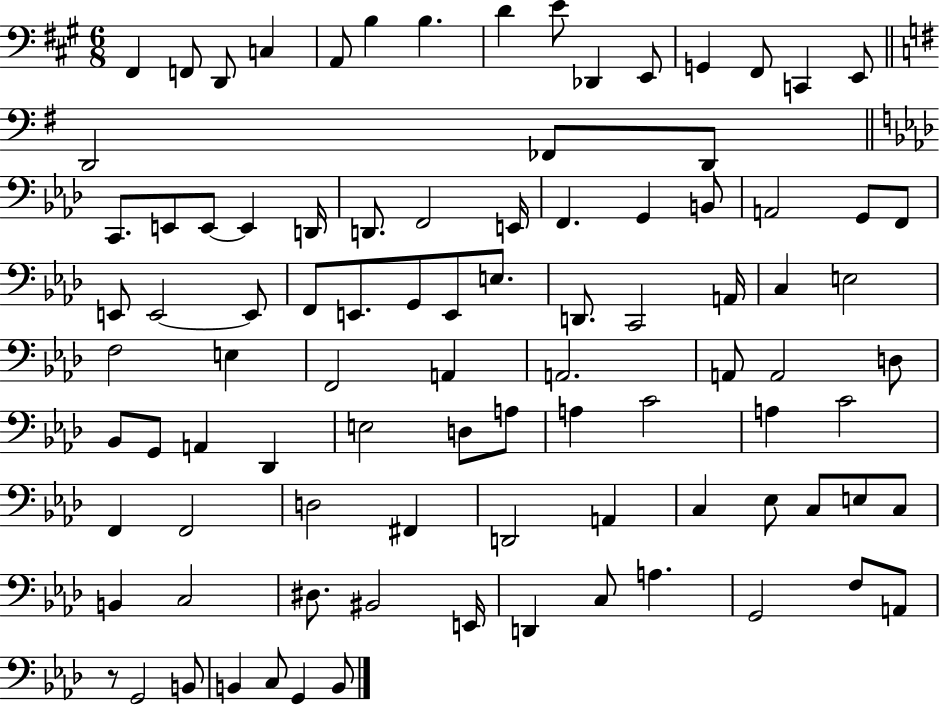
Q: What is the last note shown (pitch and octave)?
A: B2